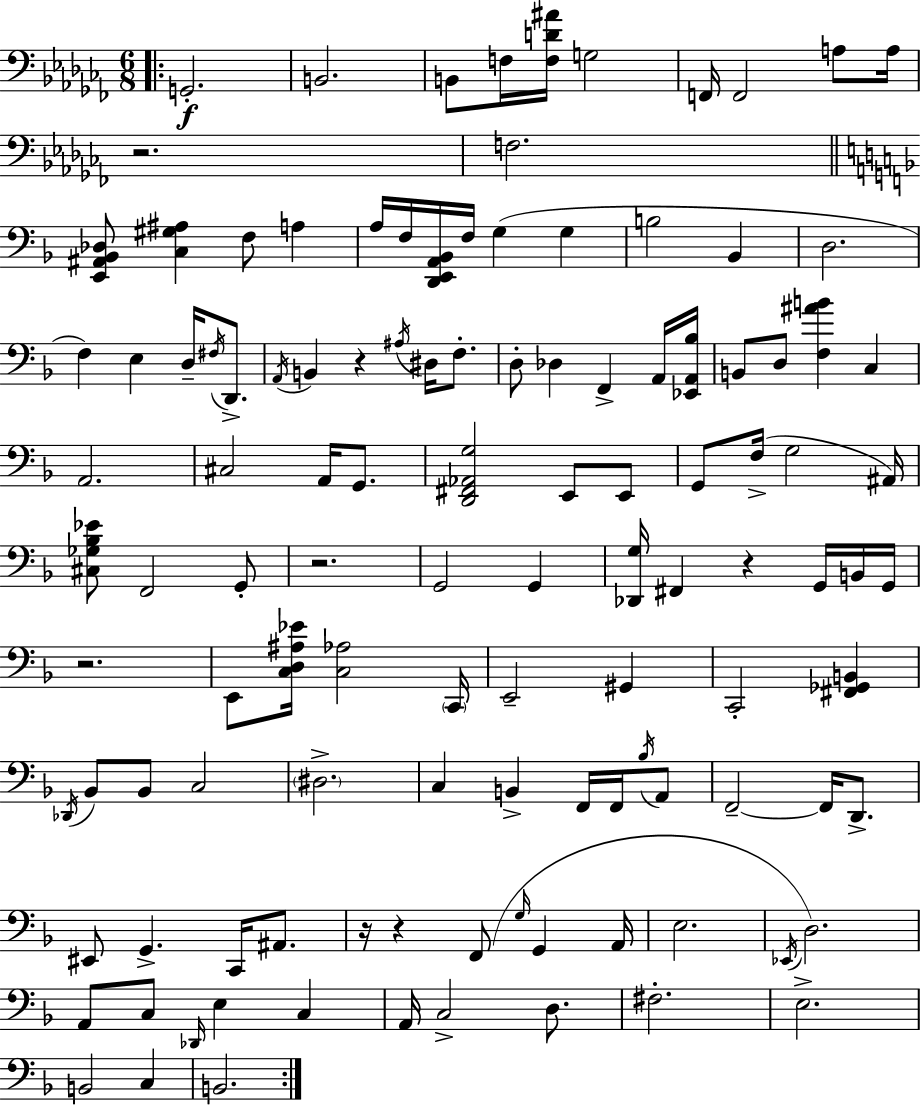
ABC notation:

X:1
T:
M:6/8
L:1/8
K:Abm clef=bass
|: !f!.=G,,6 | =B,,6 | =B,, =F,/2 [=F,=D^A]/2 =G,4 | =F,,/2 =F,,4 =A, =A,/2 |
z6 | =F,6 ||
K:Dm clef=bass
[E,,^A,,B,,_D,] [C,^G,^A,]2 F, =A,2 | A,/2 F,/2 [D,,E,,A,,B,,]/2 F,/2 (G,2 G,2 | =B,4 _B,,2 | D,6 |
F,2) E,2 !tenuto!D,/2 {/^F,/2} !accent!D,,3/2 | {/A,,/2} =B,,2 z2 {/^A,/2} ^D,/2 .F,3/2 | .D, _D,2 !accent!F,,2 A,,/2 [_E,,A,,B,]/2 | =B,, D, [F,^A=B]2 C,2 |
A,,6 | ^C,4 A,,/2 G,,3/2 | [D,,^F,,_A,,G,]4 E,, E,, | G,, (!accent!F,/2 G,4 ^A,,/2) |
[^C,_G,B,_E] F,,4 .=G,, | z6 | G,,4 G,,2 | [_D,,G,]/2 ^F,,2 z2 G,,/2 =B,,/2 G,,/2 |
z6 | E,, [C,D,^A,_E]/2 [C,_A,]4 C,,/2 | !tenuto!E,,4 ^G,,2 | .C,,4 [^F,,_G,,=B,,]2 |
{/_D,,/2} B,, B,, C,4 | !accent!^D,6 | C,2 !accent!=B,,2 F,,/2 F,,/2 {/_B,/2} A,, | !tenuto!F,,4- F,,/2 !accent!D,,3/2 |
^E,, !accent!G,,3 C,,/2 ^A,,3/2 | z/2 z2 (F,, {G,/2} G,,2 A,,/2 | E,6 | {/_E,,/2} D,6) |
A,, C, {_D,,/2} E,2 C,2 | A,,/2 !accent!C,4 D,3/2 | .^F,6 | !accent!E,6 |
=B,,4 C,2 | =B,,6 :|